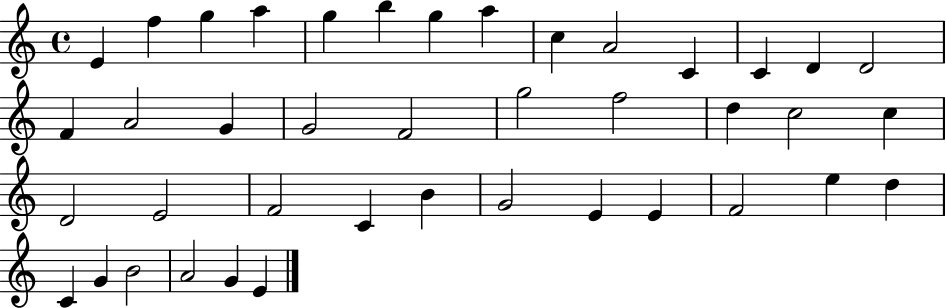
E4/q F5/q G5/q A5/q G5/q B5/q G5/q A5/q C5/q A4/h C4/q C4/q D4/q D4/h F4/q A4/h G4/q G4/h F4/h G5/h F5/h D5/q C5/h C5/q D4/h E4/h F4/h C4/q B4/q G4/h E4/q E4/q F4/h E5/q D5/q C4/q G4/q B4/h A4/h G4/q E4/q